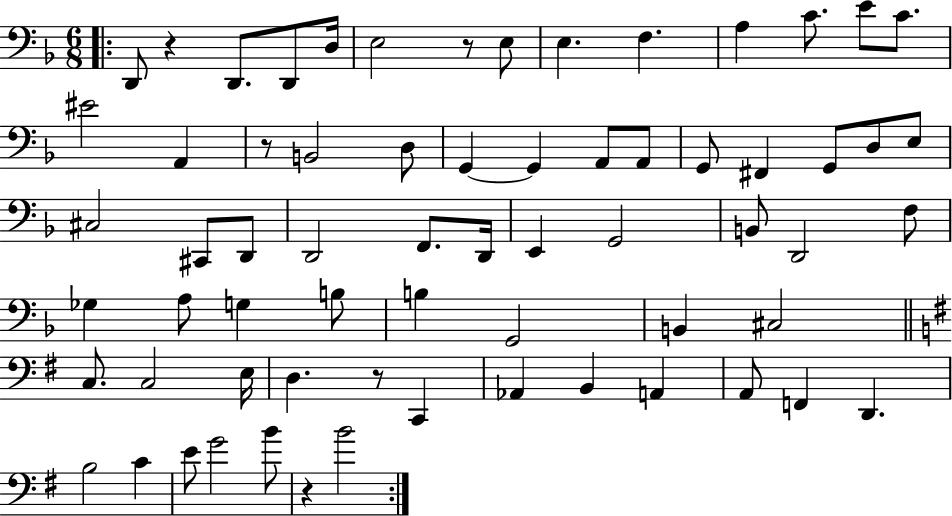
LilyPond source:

{
  \clef bass
  \numericTimeSignature
  \time 6/8
  \key f \major
  \repeat volta 2 { \bar ".|:" d,8 r4 d,8. d,8 d16 | e2 r8 e8 | e4. f4. | a4 c'8. e'8 c'8. | \break eis'2 a,4 | r8 b,2 d8 | g,4~ g,4 a,8 a,8 | g,8 fis,4 g,8 d8 e8 | \break cis2 cis,8 d,8 | d,2 f,8. d,16 | e,4 g,2 | b,8 d,2 f8 | \break ges4 a8 g4 b8 | b4 g,2 | b,4 cis2 | \bar "||" \break \key e \minor c8. c2 e16 | d4. r8 c,4 | aes,4 b,4 a,4 | a,8 f,4 d,4. | \break b2 c'4 | e'8 g'2 b'8 | r4 b'2 | }
}